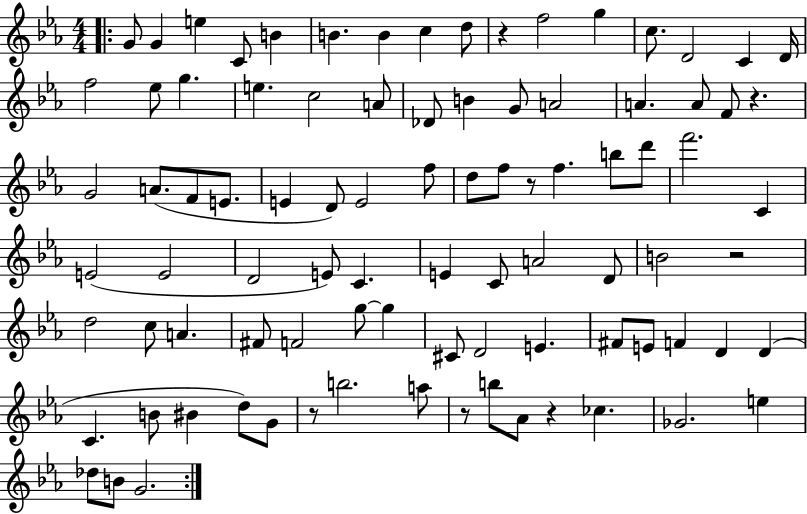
{
  \clef treble
  \numericTimeSignature
  \time 4/4
  \key ees \major
  \repeat volta 2 { \bar ".|:" g'8 g'4 e''4 c'8 b'4 | b'4. b'4 c''4 d''8 | r4 f''2 g''4 | c''8. d'2 c'4 d'16 | \break f''2 ees''8 g''4. | e''4. c''2 a'8 | des'8 b'4 g'8 a'2 | a'4. a'8 f'8 r4. | \break g'2 a'8.( f'8 e'8. | e'4 d'8) e'2 f''8 | d''8 f''8 r8 f''4. b''8 d'''8 | f'''2. c'4 | \break e'2( e'2 | d'2 e'8) c'4. | e'4 c'8 a'2 d'8 | b'2 r2 | \break d''2 c''8 a'4. | fis'8 f'2 g''8~ g''4 | cis'8 d'2 e'4. | fis'8 e'8 f'4 d'4 d'4( | \break c'4. b'8 bis'4 d''8) g'8 | r8 b''2. a''8 | r8 b''8 aes'8 r4 ces''4. | ges'2. e''4 | \break des''8 b'8 g'2. | }
}